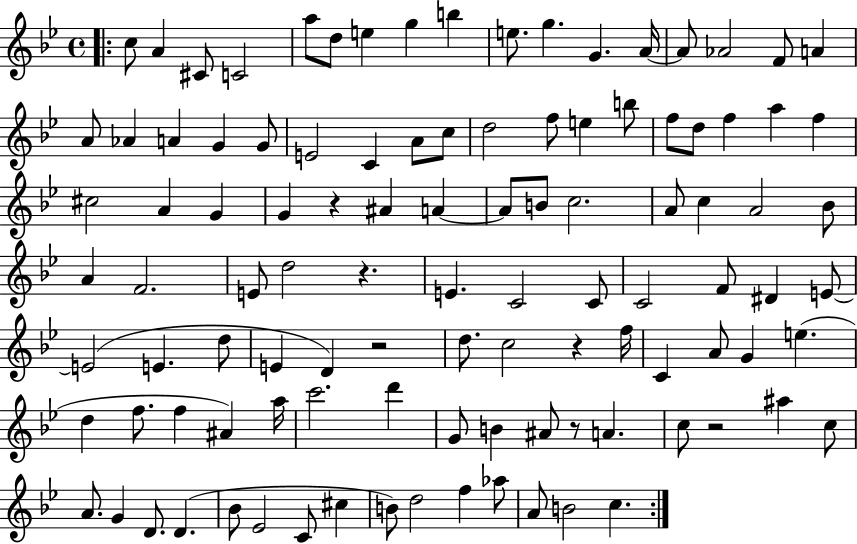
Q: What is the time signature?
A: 4/4